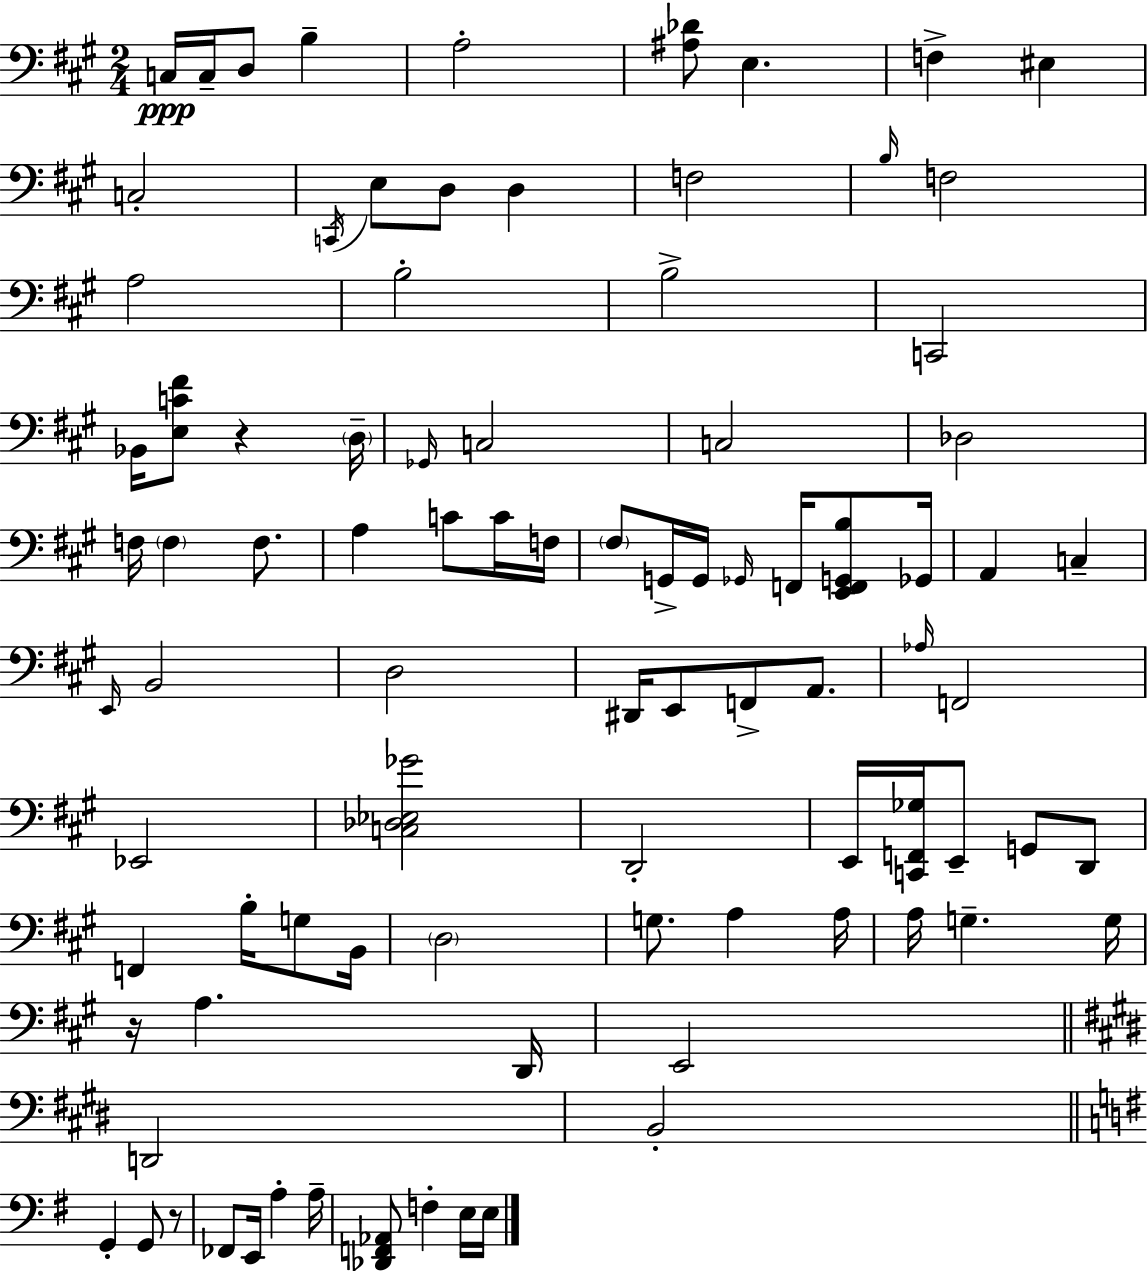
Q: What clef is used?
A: bass